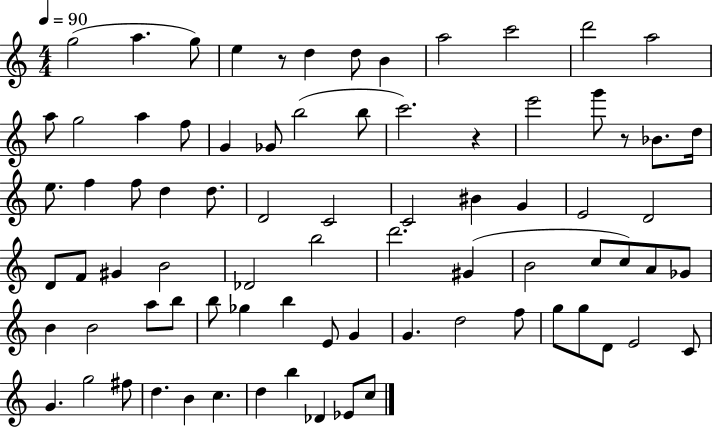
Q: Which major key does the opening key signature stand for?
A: C major